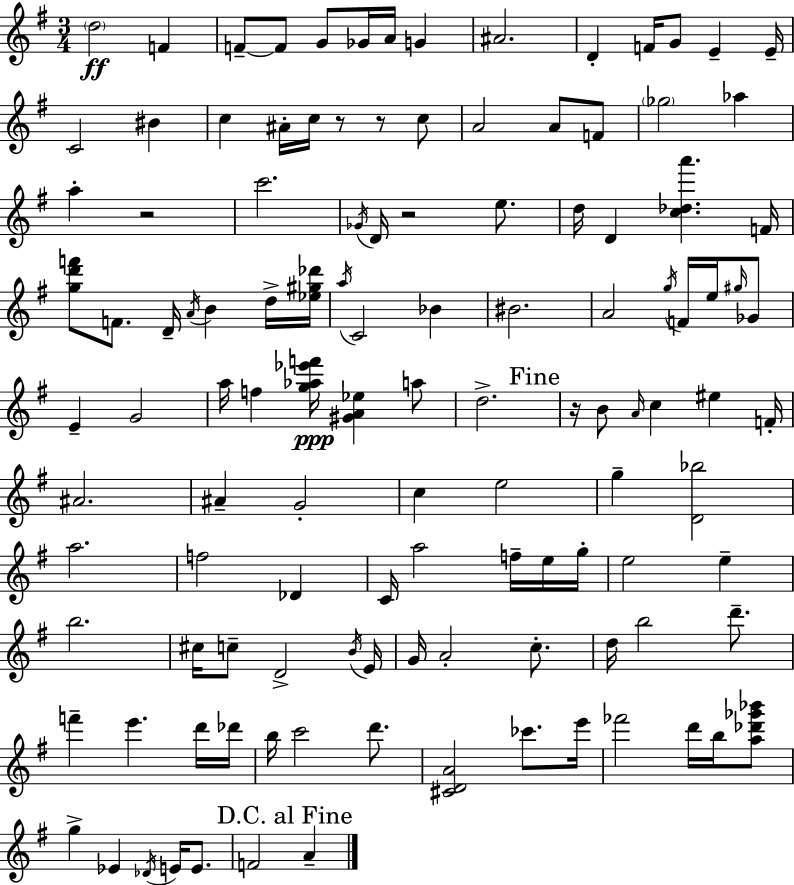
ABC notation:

X:1
T:
M:3/4
L:1/8
K:Em
!ff!d4 =F2 | !tenuto!=F- =F G _G/2 A/2 =G2 | ^A6 | .D2 =F/2 G !tenuto!E2 !tenuto!E/2 |
C4 ^B2 | c2 .^A/2 c/2 z z c | A4 A =F | _g4 _a2 |
.a2 z4 | c'6 | {/_G/2} D/2 z4 e3/2 | d/2 D2 [c_da']3 =F/2 |
[gd'=f'] =F3/2 !tenuto!D/2 {/A/2} B2 !accent!d/2 [_e^g_d']/2 | {/a/2} C4 _B2 | ^B6 | A4 {/g/2} =F/2 e/2 {^g/2} _G |
!tenuto!E2 G4 | a/2 =f2 !ppp![g_a_e'=f']/2 [^G=A_e]2 =a | !accent!d6 "^Fine"| z/2 B {A/2} c2 ^e2 .=F/2 |
^A6 | !tenuto!^A2 .G4 | c2 e4 | !tenuto!g2 [D_b]4 |
a6 | =f4 _D2 | C/2 a4 !tenuto!=f/2 e/2 .g/2 | e4 !tenuto!e2 |
b6 | ^c/2 !tenuto!=c !accent!D4 {/B/2} E/2 | G/2 .A4 .c3/2 | d/2 b4 !tenuto!d'3/2 |
!tenuto!=f'2 e'3 d'/2 _d'/2 | b/2 c'4 d'3/2 | [^CDA]4 _c'3/2 e'/2 | _f'4 d'/2 b/2 [a_d'_g'_b'] |
!accent!g2 _E2 {/_D/2} =E/2 =E3/2 | =F4 !tenuto!A2 "^D.C. al Fine"|]